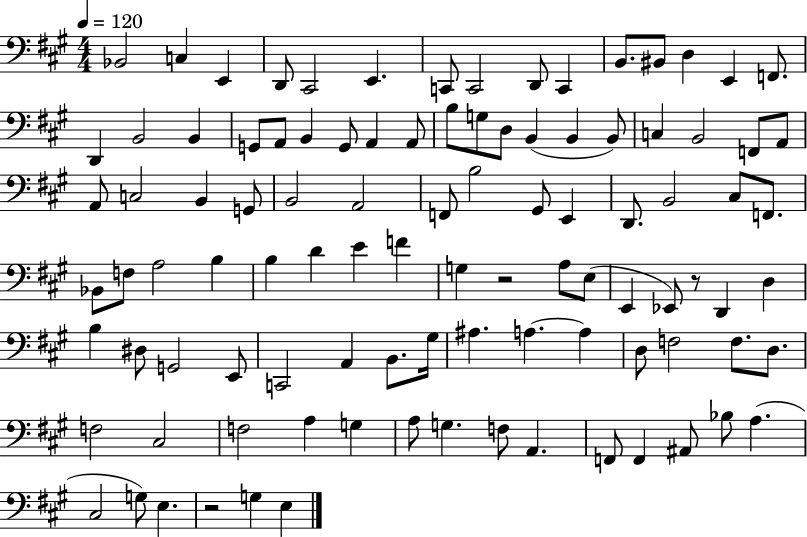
X:1
T:
M:4/4
L:1/8
Q:1/4=120
K:A clef=bass
_B,,4 =C,2 E,,2 | D,, C,,4 E,,3 | =C,, =C,,4 D,, =C,,2 | B,,3/2 ^B,, D,2 E,,2 =F,,3/2 |
D,,2 B,,4 B,,2 | =G,, A,, B,,2 =G,, A,,2 A,, | B, =G, D, (B,,2 B,,2 B,,) | =C,2 B,,4 =F,, A,, |
A,, =C,4 B,,2 =G,, | B,,4 A,,4 | =F,, B,4 G,, E,,2 | D,,3/2 B,,4 C, =F,,3/2 |
_B,, =F, A,4 =B,2 | B,2 D2 E2 =F2 | =G,2 z4 A, (E, | E,,2 _E,,) z D,,2 D,2 |
B,2 ^D, =G,,4 E,, | =C,,4 A,,2 B,,3/2 G,/2 | ^A,3 =A,3- =A,2 | D, =F,4 =F,3/2 D,3/2 |
=F,4 C,4 | =F,4 A,2 =G,2 | A, =G,3 =F, A,,3 | =F,, =F,,2 ^A,, _B, (=A,3 |
C,4 =G,) E,3 | z4 =G,2 E,2 |]